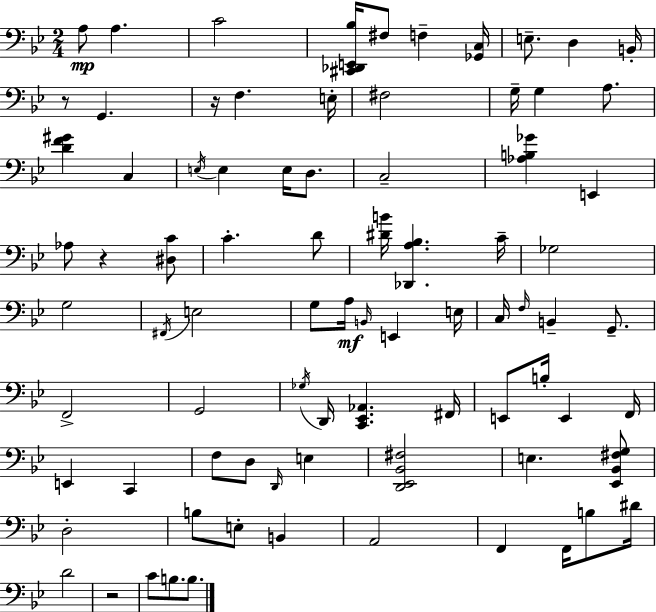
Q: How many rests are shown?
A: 4